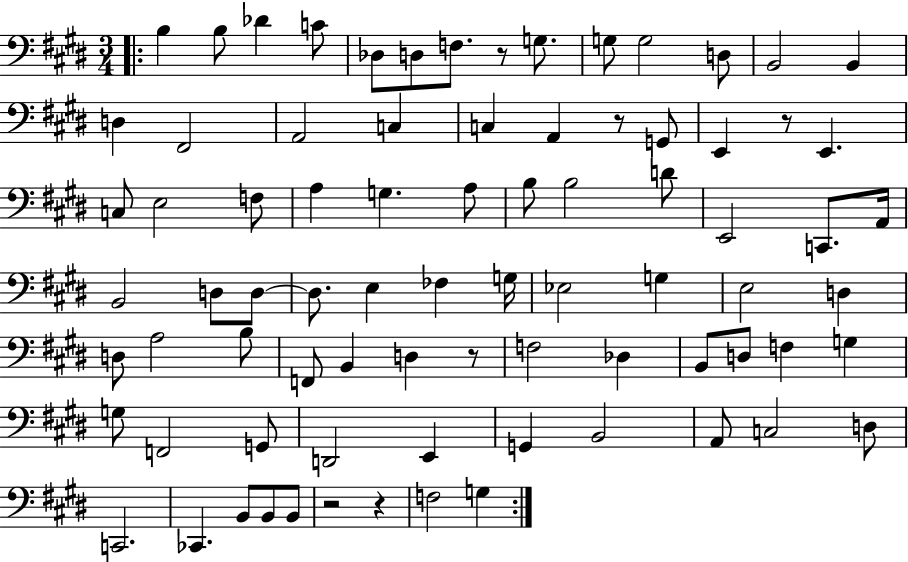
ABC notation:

X:1
T:
M:3/4
L:1/8
K:E clef=bass
|: B,2 B, _D2 =C | _D, =D, =F,3/2 z =G,3/2 | =G, =G,4 =D, | B,,4 B,,2 |
=D,2 F,,4 | A,,4 =C,2 | =C,2 A,,2 z =G,, | E,,2 z E,,3 |
=C, E,4 =F, | A,2 =G,3 A, | B, B,4 =D | E,,4 =C,,3/2 A,,/2 |
B,,4 =D, =D,- | =D,3/2 E,2 _F,2 =G,/2 | _E,4 =G,2 | E,4 =D,2 |
=D, A,4 B, | =F,, B,,2 =D,2 z | =F,4 _D,2 | B,, =D, =F,2 =G,2 |
=G, =F,,4 =G,, | =D,,4 E,,2 | =G,,2 B,,4 | A,, =C,4 =D, |
=C,,6 | _C,,3 B,, B,, B,, | z4 z2 | =F,4 =G,2 :|